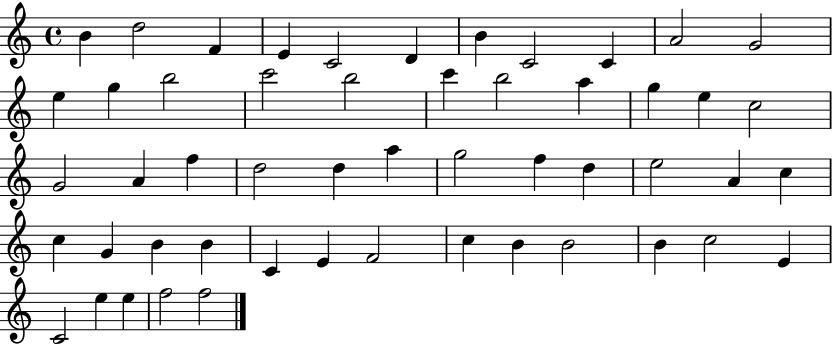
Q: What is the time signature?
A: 4/4